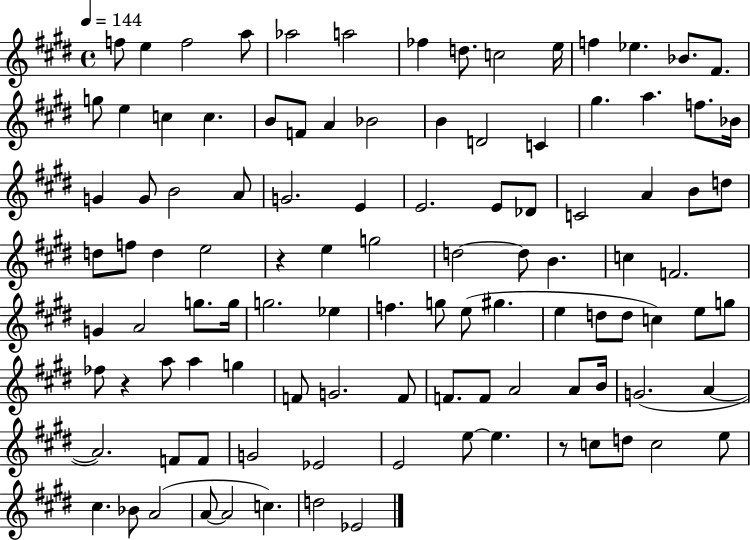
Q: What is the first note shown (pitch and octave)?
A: F5